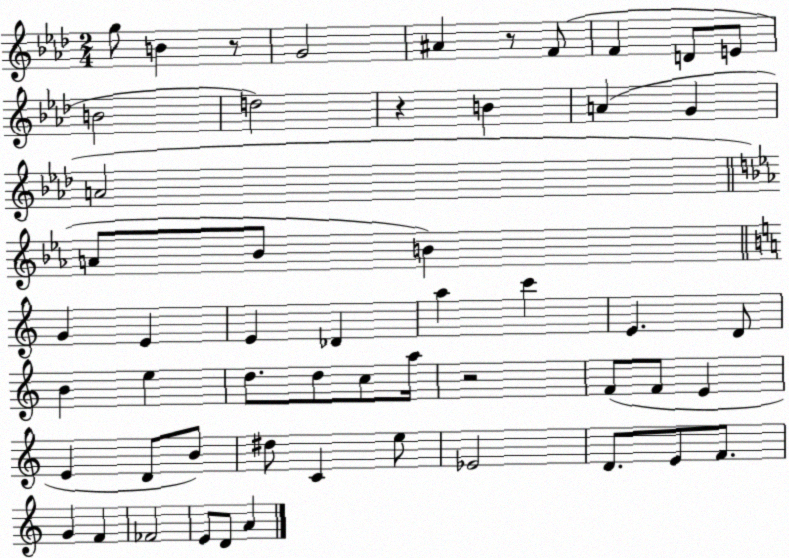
X:1
T:
M:2/4
L:1/8
K:Ab
g =B2 z | G4 | ^A2 z (F | F2 =D =E |
=B4 | =d4) | z2 =B2 | (=A2 G2 |
=A4 ||
K:Eb
=A B =B2) ||
K:Am
G2 E2 | E2 _D2 | a2 c'2 | E3 D |
B2 e2 | d3/2 d c a/2 | z4 | (F F E2 |
E2 D B) | ^d C2 e | _E4 | D3/2 E F3/2 |
G2 F2 | _F4 | E D A2 |]